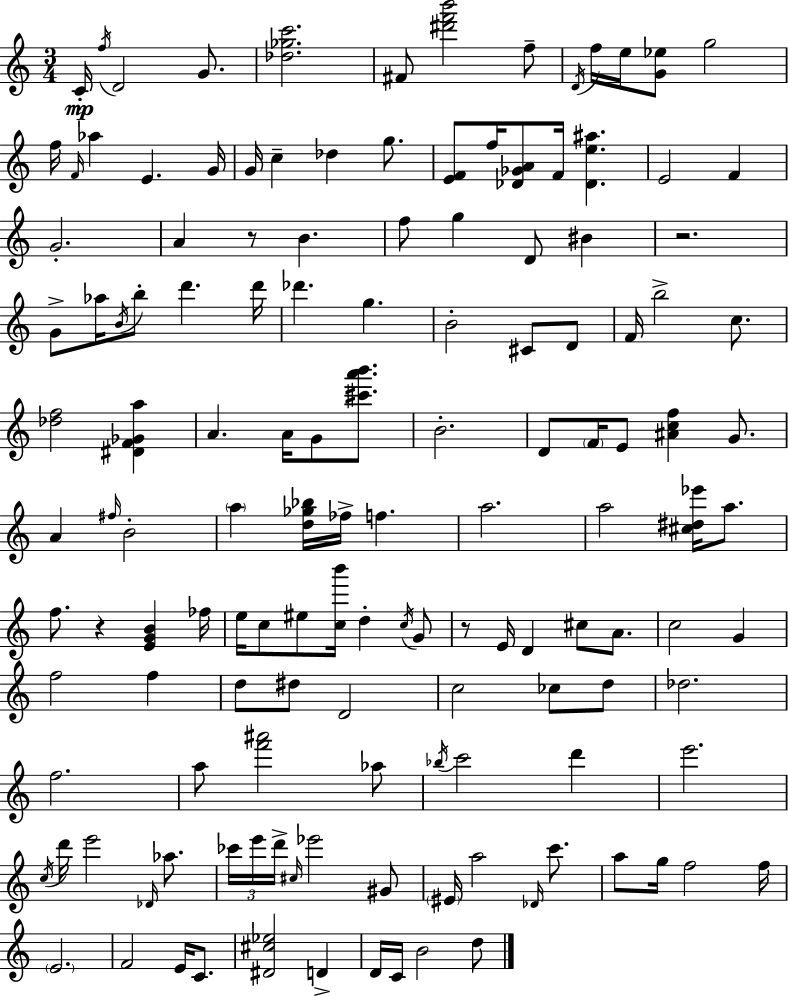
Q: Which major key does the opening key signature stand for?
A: C major